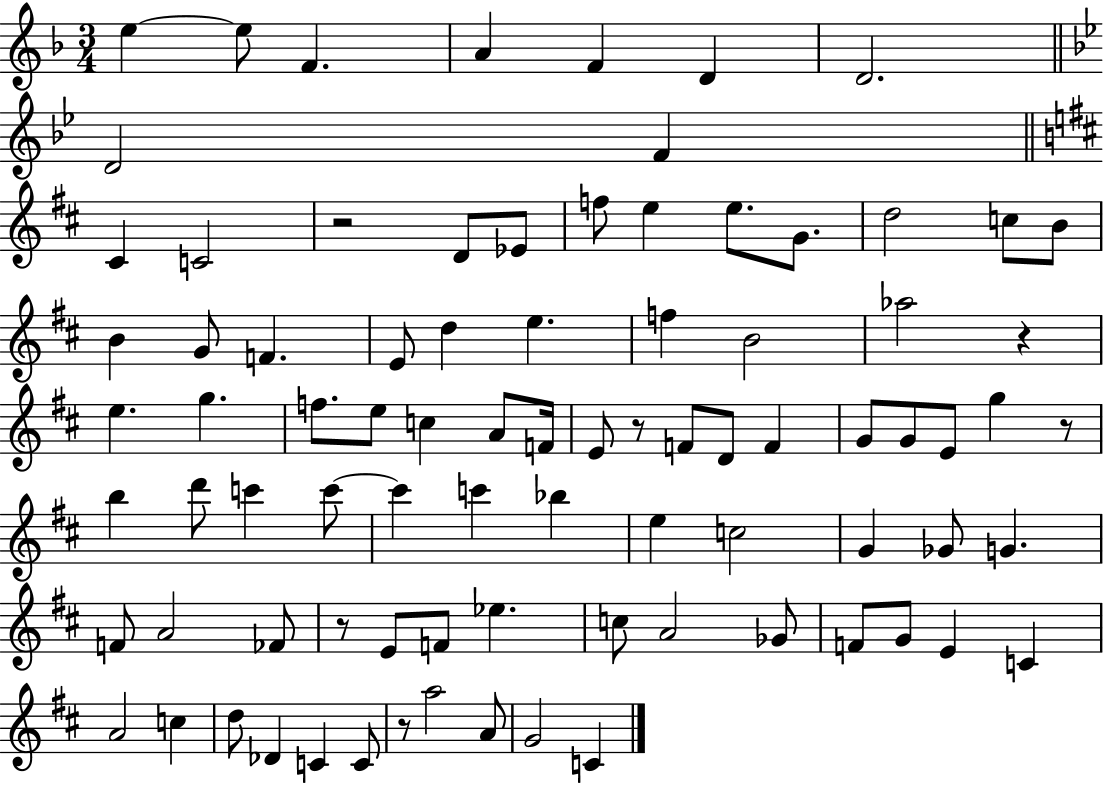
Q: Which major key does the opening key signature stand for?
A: F major